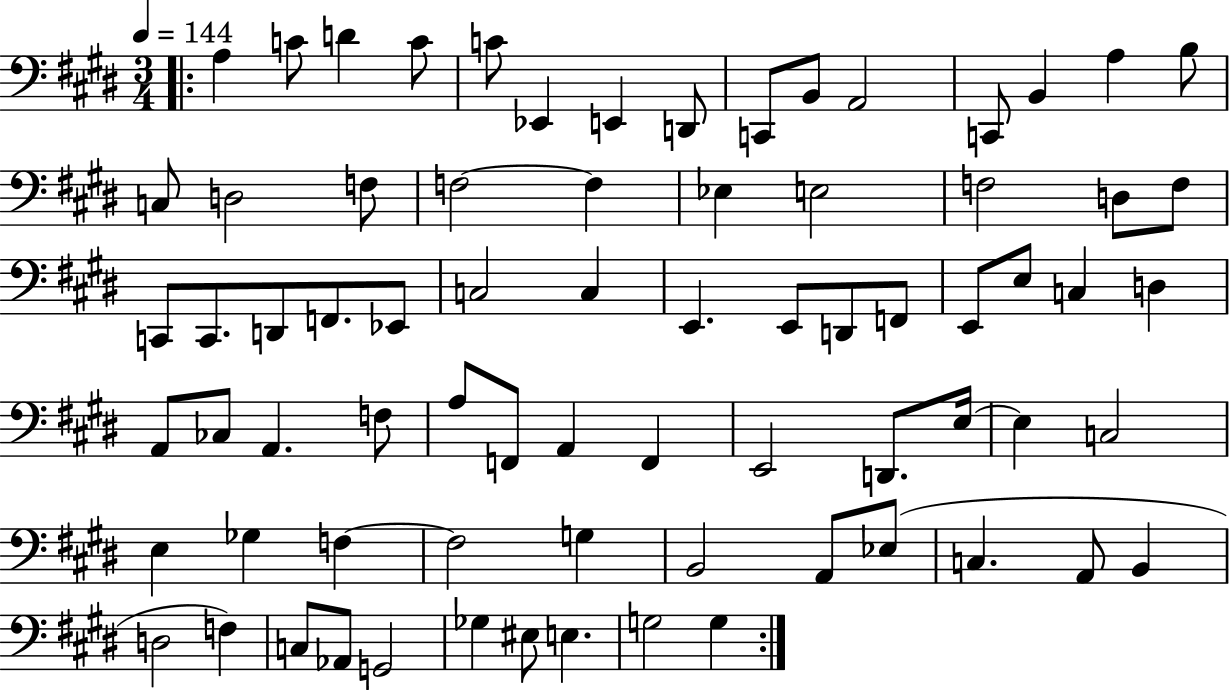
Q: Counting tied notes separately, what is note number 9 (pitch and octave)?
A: C2